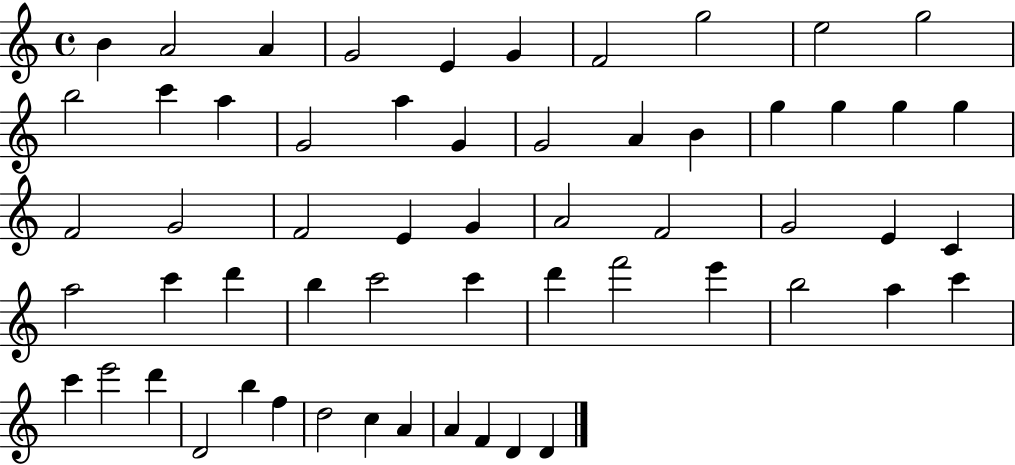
X:1
T:
M:C
L:1/8
K:C
B2 A4 A2 | G4 E2 G2 | F4 g4 | e4 g4 |
b4 c'2 a2 | G4 a2 G2 | G4 A2 B2 | g2 g2 g2 g2 |
F4 G4 | F4 E2 G2 | A4 F4 | G4 E2 C2 |
a4 c'2 d'2 | b2 c'4 c'2 | d'2 f'4 e'2 | b4 a2 c'2 |
c'2 e'4 d'2 | D4 b2 f2 | d4 c2 A2 | A2 F2 D2 D2 |]